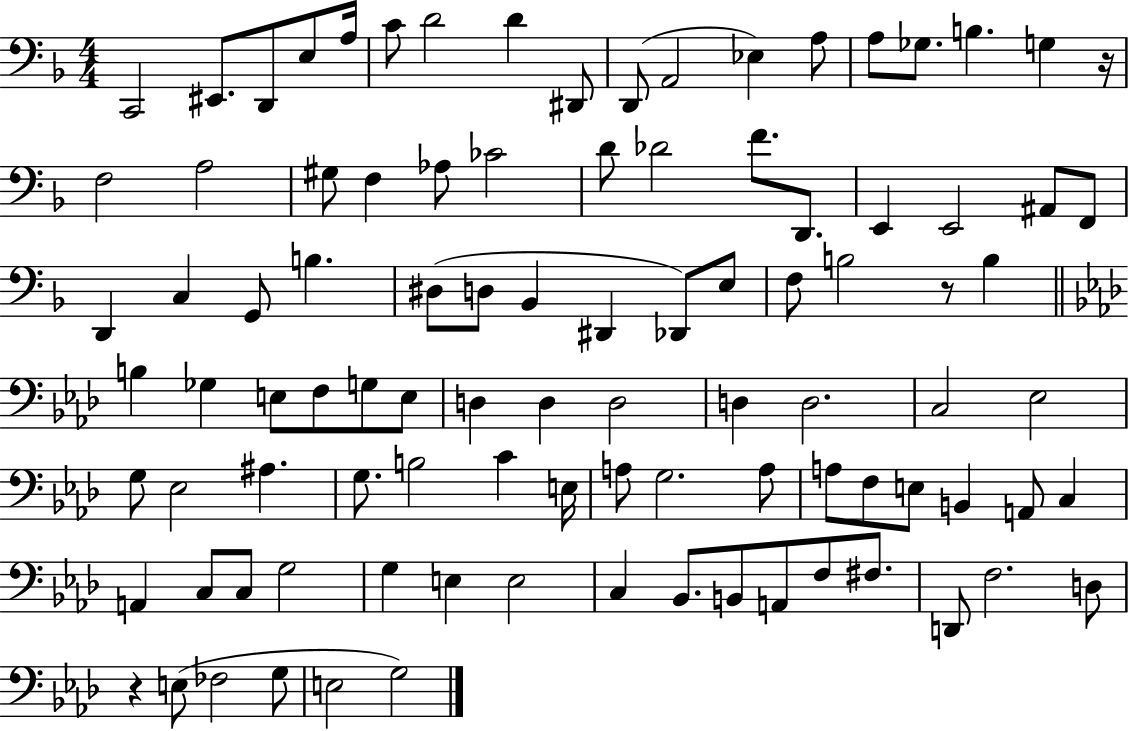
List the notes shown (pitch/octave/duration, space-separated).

C2/h E#2/e. D2/e E3/e A3/s C4/e D4/h D4/q D#2/e D2/e A2/h Eb3/q A3/e A3/e Gb3/e. B3/q. G3/q R/s F3/h A3/h G#3/e F3/q Ab3/e Cb4/h D4/e Db4/h F4/e. D2/e. E2/q E2/h A#2/e F2/e D2/q C3/q G2/e B3/q. D#3/e D3/e Bb2/q D#2/q Db2/e E3/e F3/e B3/h R/e B3/q B3/q Gb3/q E3/e F3/e G3/e E3/e D3/q D3/q D3/h D3/q D3/h. C3/h Eb3/h G3/e Eb3/h A#3/q. G3/e. B3/h C4/q E3/s A3/e G3/h. A3/e A3/e F3/e E3/e B2/q A2/e C3/q A2/q C3/e C3/e G3/h G3/q E3/q E3/h C3/q Bb2/e. B2/e A2/e F3/e F#3/e. D2/e F3/h. D3/e R/q E3/e Fb3/h G3/e E3/h G3/h